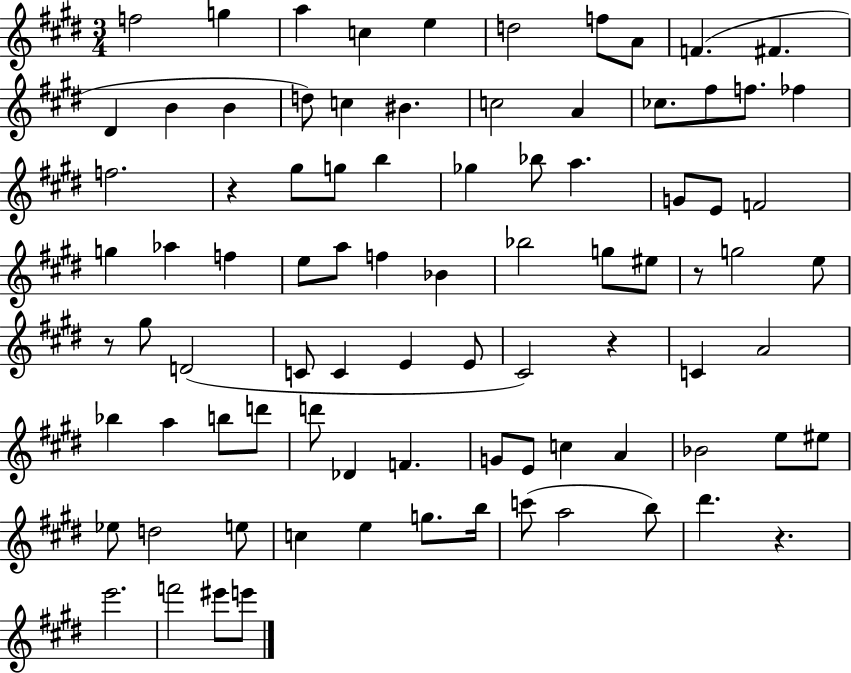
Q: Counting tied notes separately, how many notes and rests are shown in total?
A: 87